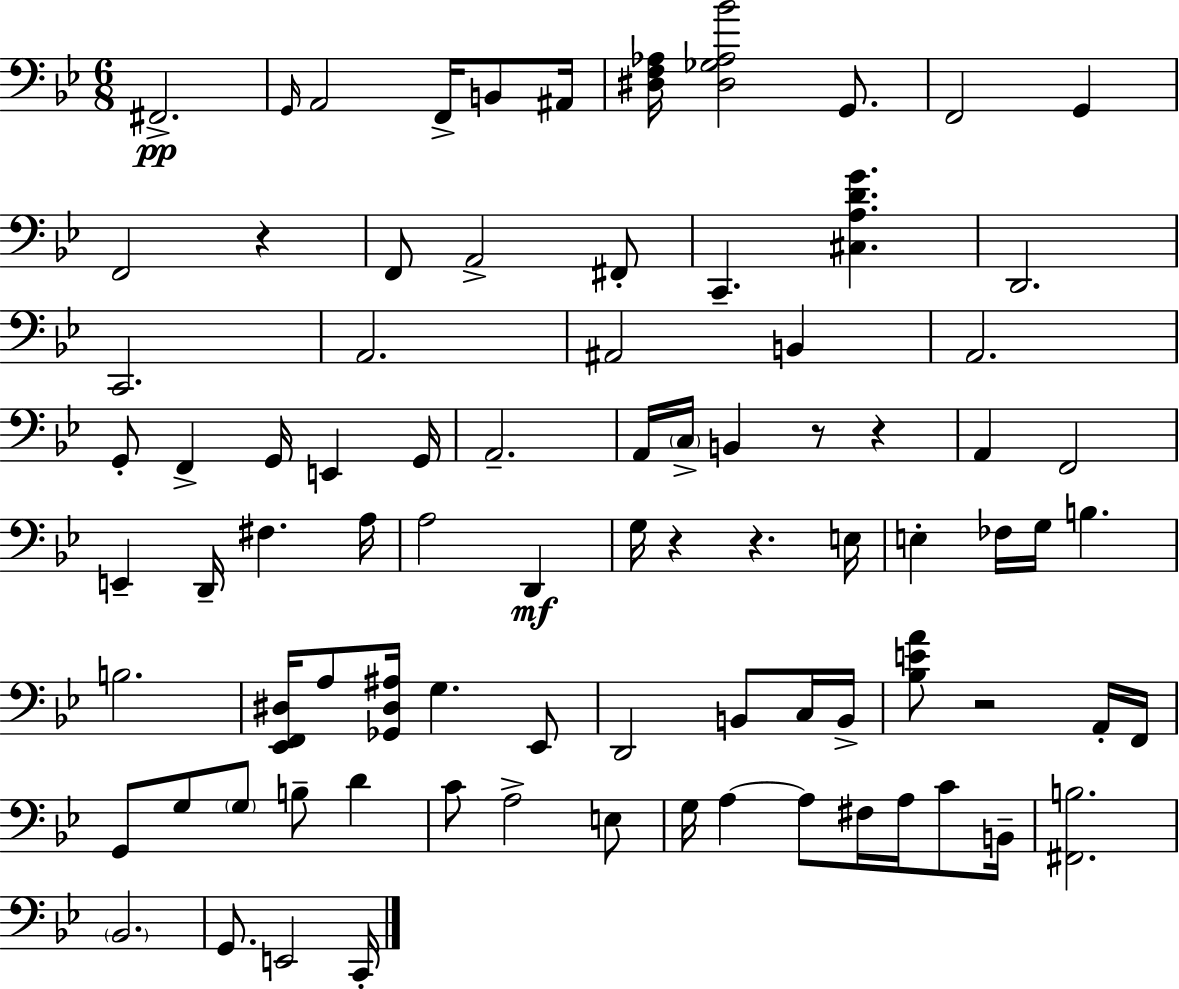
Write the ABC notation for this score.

X:1
T:
M:6/8
L:1/8
K:Gm clef=bass
!pp!!accent!^F,,6 | {G,,/2} A,,4 !accent!F,,/2 =B,, ^A,,/2 | [^D,F,_A,]/2 [^D,_G,_A,B]4 =G,,3/2 | F,,4 G,,2 |
F,,4 z2 | F,, !accent!A,,4 .^F,, | !tenuto!C,,3 [^C,A,DG]3 | D,,6 |
C,,6 | A,,6 | ^A,,4 =B,,2 | A,,6 |
.G,, !accent!F,,2 G,,/2 =E,,2 G,,/2 | !tenuto!A,,6 | A,,/2 !accent!C,/2 =B,,2 z z2 | A,,2 F,,4 |
!tenuto!=E,,2 !tenuto!D,,/2 ^F,3 A,/2 | A,4 !mf!D,,2 | G,/2 z2 z3 =E,/2 | .=E,2 _F,/2 G,/2 =B,3 |
=B,6 | [E,,F,,^D,]/2 A, [_G,,^D,^A,]/2 =G,3 E,, | D,,4 =B,, C,/2 !accent!=B,,/2 | [B,=EA] z4 .A,,/2 F,,/2 |
G,, G, G, !tenuto!=B, D2 | C !accent!A,4 =E, | G,/2 A,2- A, ^F,/2 A,/2 C !tenuto!=B,,/2 | [^F,,=B,]6 |
B,,6 | G,,3/2 =E,,4 .C,,/2 |]